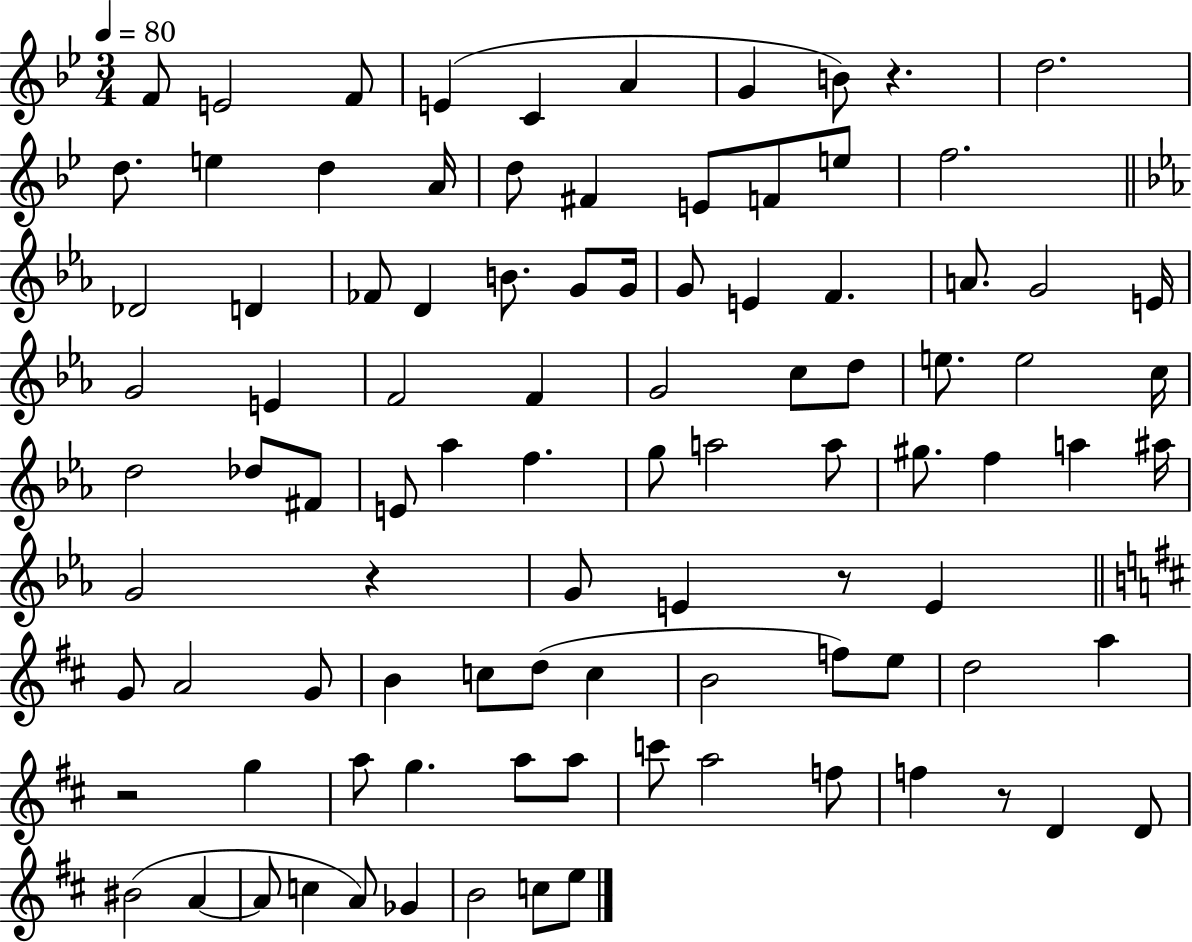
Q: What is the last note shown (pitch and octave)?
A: E5